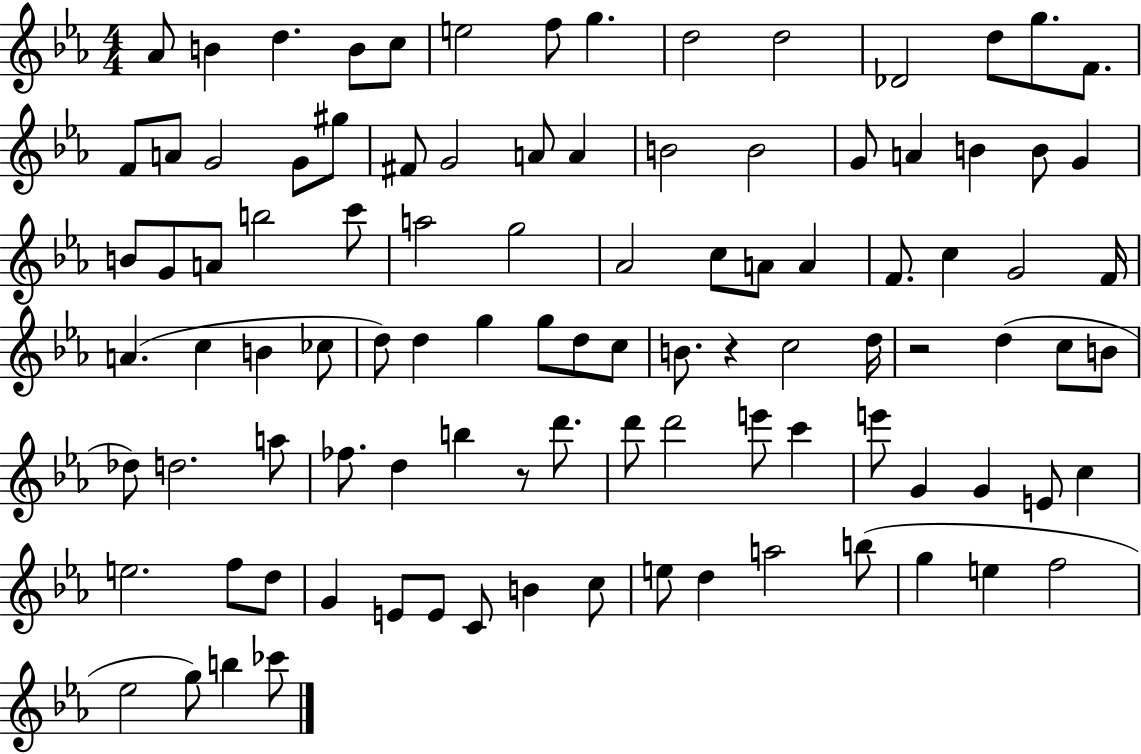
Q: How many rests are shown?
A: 3